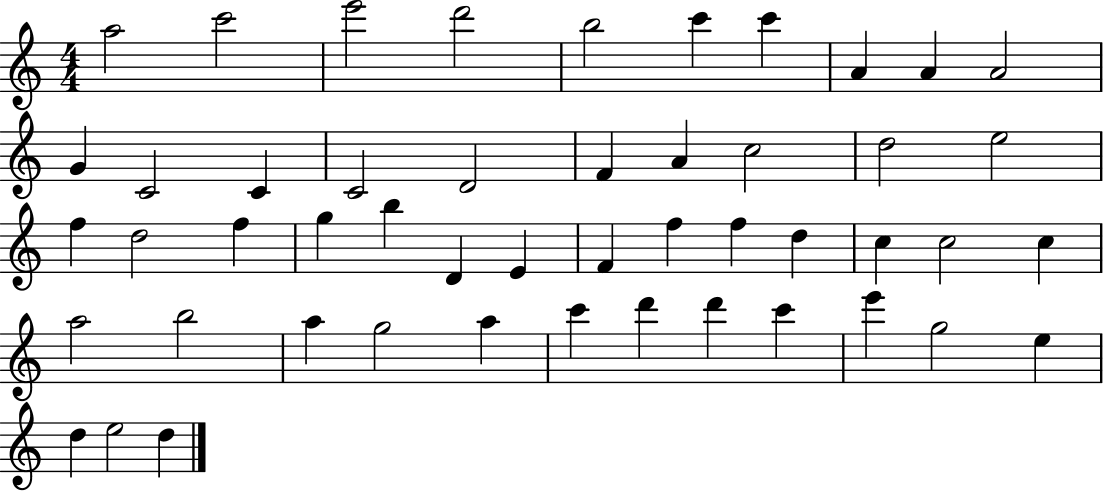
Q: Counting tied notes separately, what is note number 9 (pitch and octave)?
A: A4